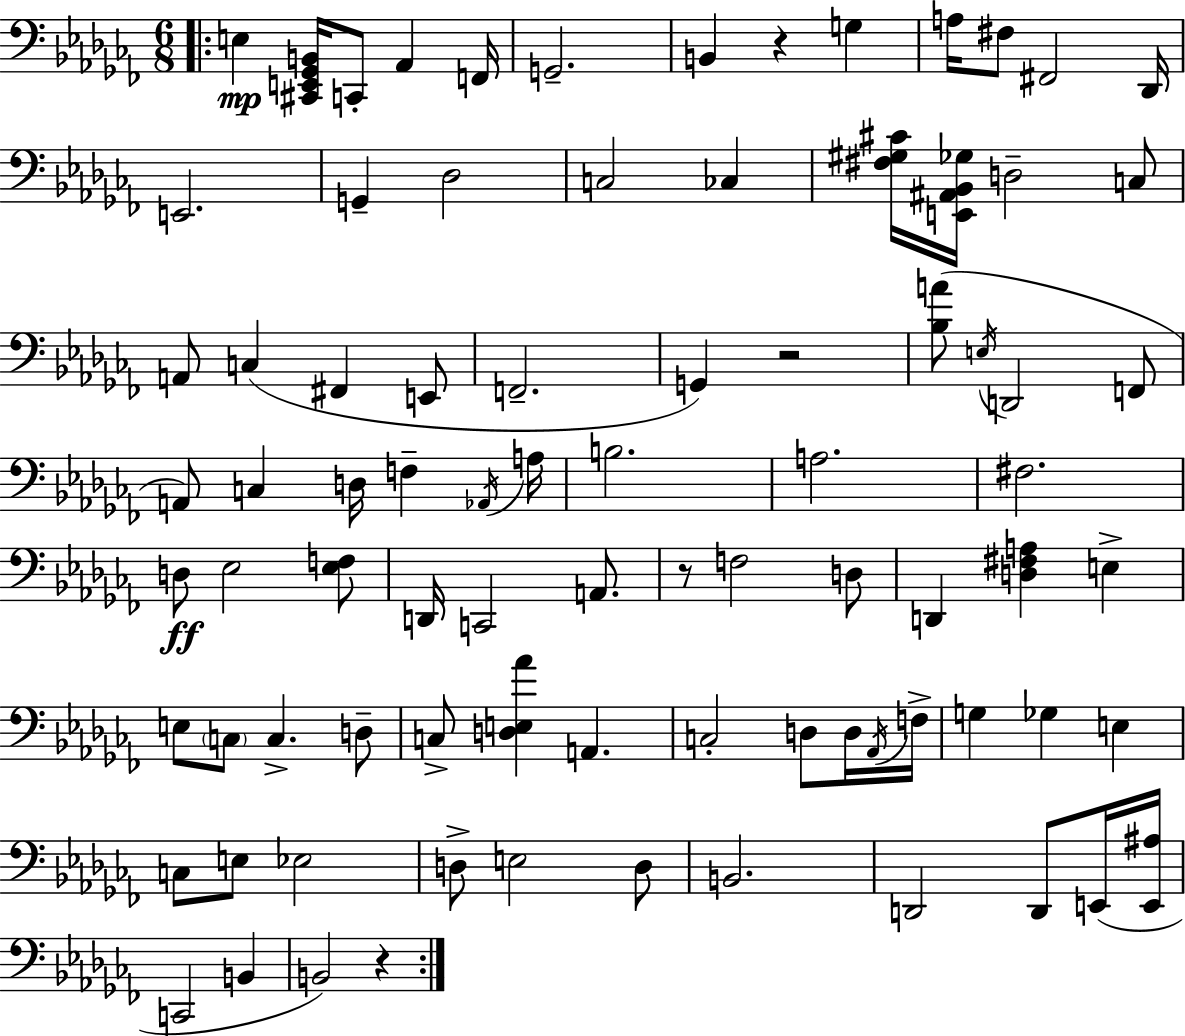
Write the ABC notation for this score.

X:1
T:
M:6/8
L:1/8
K:Abm clef=bass
|: !mp!=E,2 [^C,,=E,,G,,=B,,]/2 .=C,, A,,2 =F,,/2 | !tenuto!=G,,6 | =B,,2 z2 =G,2 | =A,/2 ^F, ^F,,4 D,,/2 |
=E,,6 | !tenuto!=G,,2 D,4 | =C,4 _C,2 | [^F,^G,^C]/2 [=E,,^A,,B,,_G,]/2 !tenuto!=D,4 =C, |
=A,, (=C,2 ^F,,2 =E,, | !tenuto!=F,,6 | =G,,2) z4 | ([B,=A] {/=E,/2} =D,,4 =F,, |
=A,,) =C,2 =D,/2 !tenuto!=F,2 {/_A,,/2} =A,/2 | =B,6 | =A,6 | ^F,6 |
!ff!=D, E,4 [E,=F,] | =D,,/2 =C,,4 =A,,3/2 | z =F,4 =D, | =D,,2 [=D,^F,=A,]2 !accent!=E,2 |
=E, =C, !accent!=C,3 !tenuto!=D, | !accent!=C, [=D,=E,A]2 =A,,3 | .=C,4 =D, =D,/2 {/A,,/2} !accent!=F,/2 | =G,2 _G,2 =E,2 |
=C, =E, _E,4 | !accent!=D, =E,4 =D, | =B,,6 | =D,,4 =D,, (=E,,/2 [=E,,^A,]/2 |
=C,,4 =B,,2 | =B,,4) z2 :|